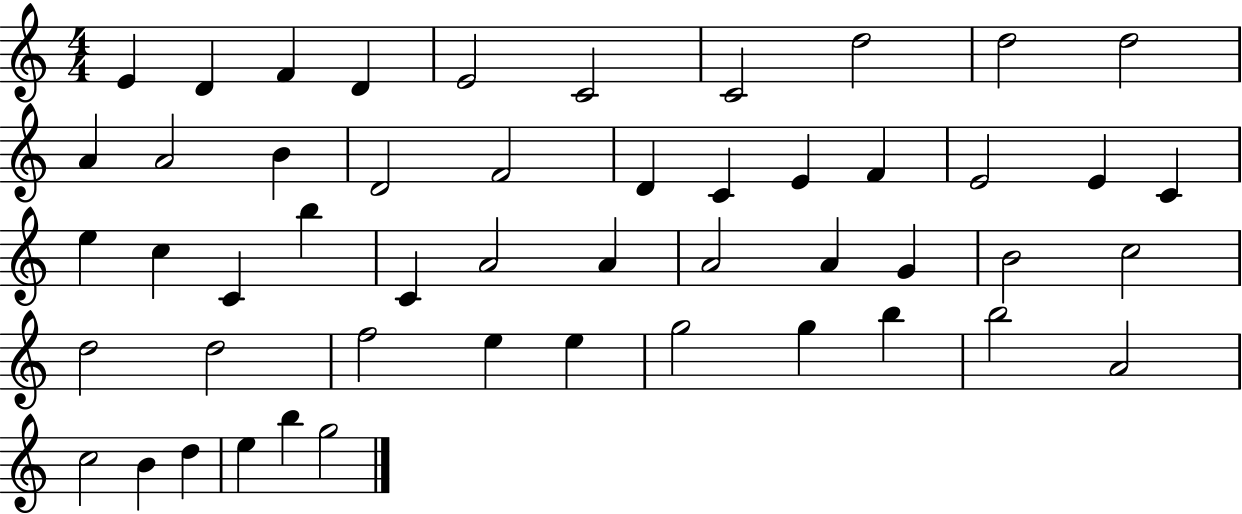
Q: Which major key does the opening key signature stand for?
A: C major